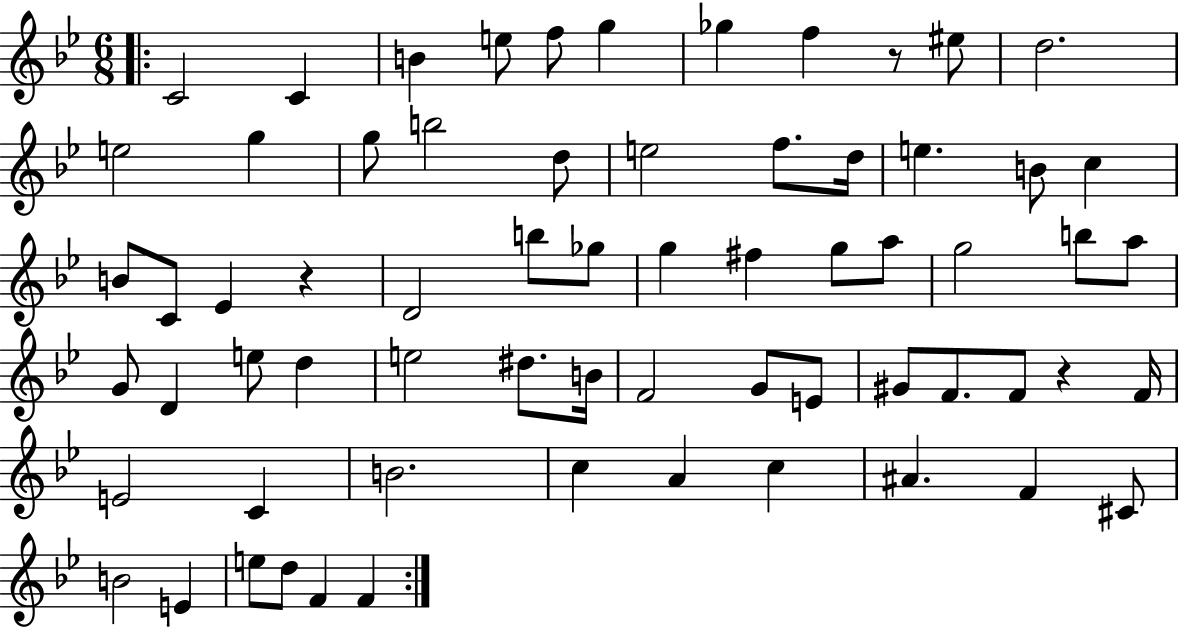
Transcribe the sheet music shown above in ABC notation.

X:1
T:
M:6/8
L:1/8
K:Bb
|: C4 C2 | =B2 =e f g2 | _g2 f2 z ^e | d6 |
=e4 g2 | g =b4 d | =e4 f3/2 d/2 | =e3 =B c2 |
=B C E2 z2 | D4 =b _g | g2 ^f2 g a | g4 =b a |
G D2 =e d2 | =e4 ^d3/2 =B/2 | F4 G =E | ^G F3/2 F z2 F/2 |
=E4 C2 | =B6 | c2 A2 c2 | ^A3 F2 ^C |
=B4 =E2 | =e d F2 F2 :|